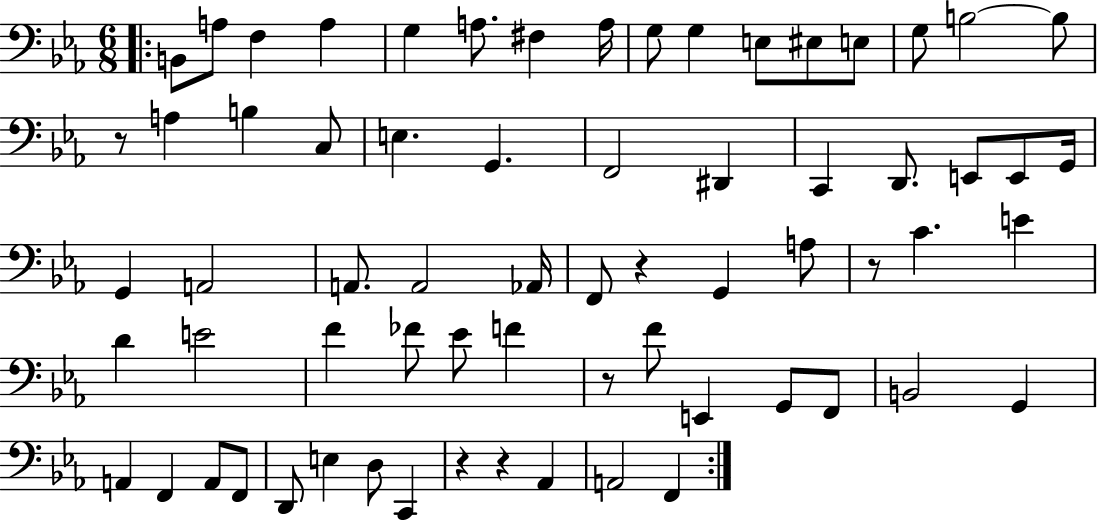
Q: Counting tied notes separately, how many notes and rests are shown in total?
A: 67